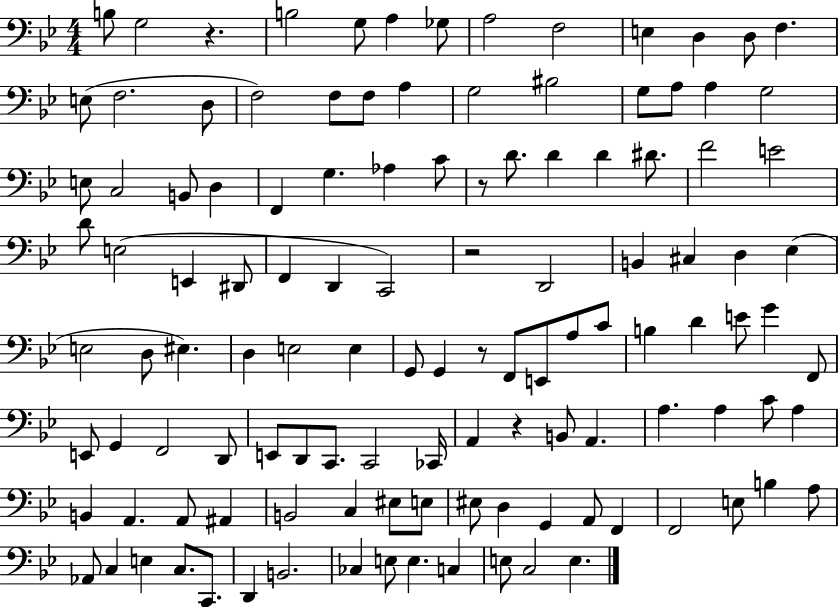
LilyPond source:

{
  \clef bass
  \numericTimeSignature
  \time 4/4
  \key bes \major
  b8 g2 r4. | b2 g8 a4 ges8 | a2 f2 | e4 d4 d8 f4. | \break e8( f2. d8 | f2) f8 f8 a4 | g2 bis2 | g8 a8 a4 g2 | \break e8 c2 b,8 d4 | f,4 g4. aes4 c'8 | r8 d'8. d'4 d'4 dis'8. | f'2 e'2 | \break d'8 e2( e,4 dis,8 | f,4 d,4 c,2) | r2 d,2 | b,4 cis4 d4 ees4( | \break e2 d8 eis4.) | d4 e2 e4 | g,8 g,4 r8 f,8 e,8 a8 c'8 | b4 d'4 e'8 g'4 f,8 | \break e,8 g,4 f,2 d,8 | e,8 d,8 c,8. c,2 ces,16 | a,4 r4 b,8 a,4. | a4. a4 c'8 a4 | \break b,4 a,4. a,8 ais,4 | b,2 c4 eis8 e8 | eis8 d4 g,4 a,8 f,4 | f,2 e8 b4 a8 | \break aes,8 c4 e4 c8. c,8. | d,4 b,2. | ces4 e8 e4. c4 | e8 c2 e4. | \break \bar "|."
}